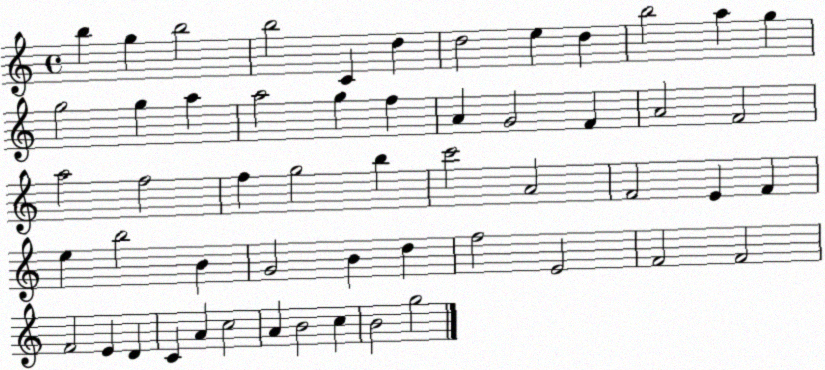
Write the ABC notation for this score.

X:1
T:
M:C
L:1/8
K:C
b2 g2 b4 | b4 C2 d2 | d4 e2 d2 | b4 a2 g2 |
g4 g2 a2 | a4 g2 f2 | A2 G4 F2 | A4 F4 |
a4 f4 | f2 g4 b2 | c'4 A4 | F4 E2 F2 |
e2 b4 B2 | G4 B2 d2 | f4 E4 | F4 F4 |
F4 E2 D2 | C2 A2 c4 | A2 B4 c2 | B4 g4 |]